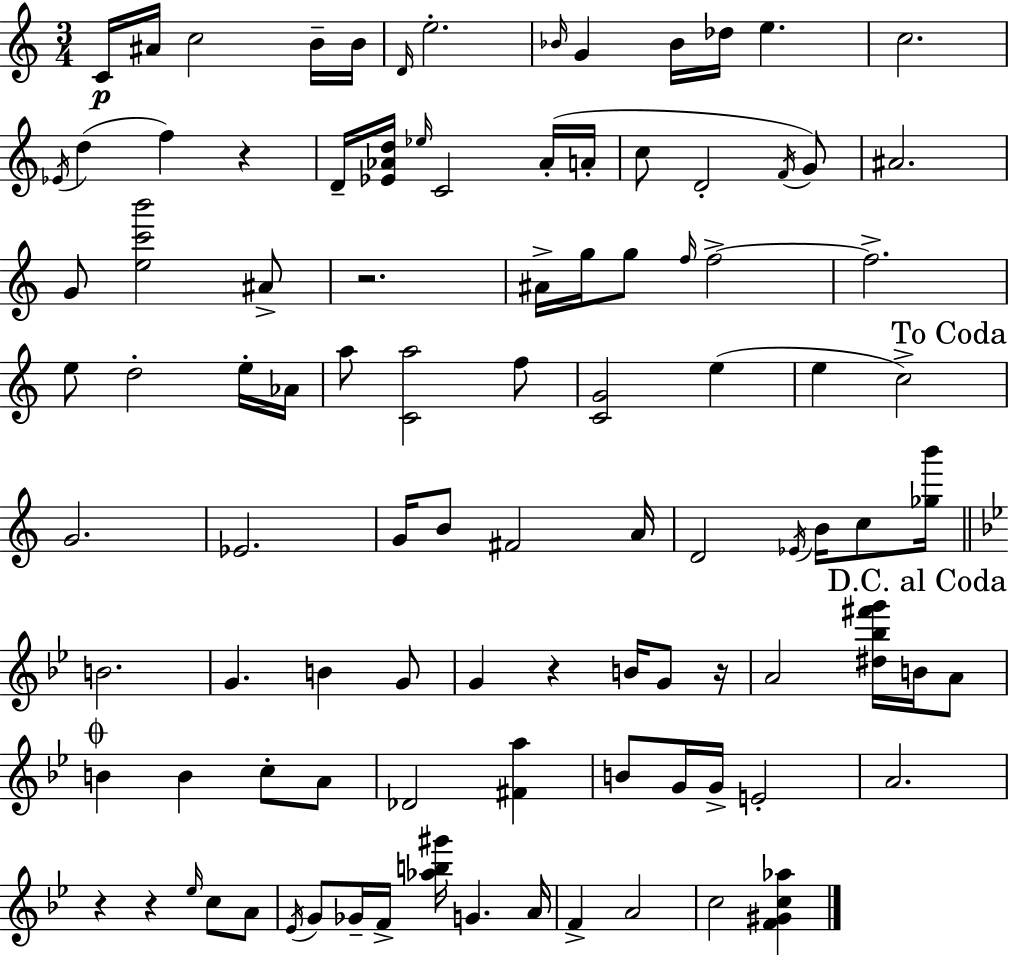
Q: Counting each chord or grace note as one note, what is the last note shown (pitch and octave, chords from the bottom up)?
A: [F4,G#4,C5,Ab5]